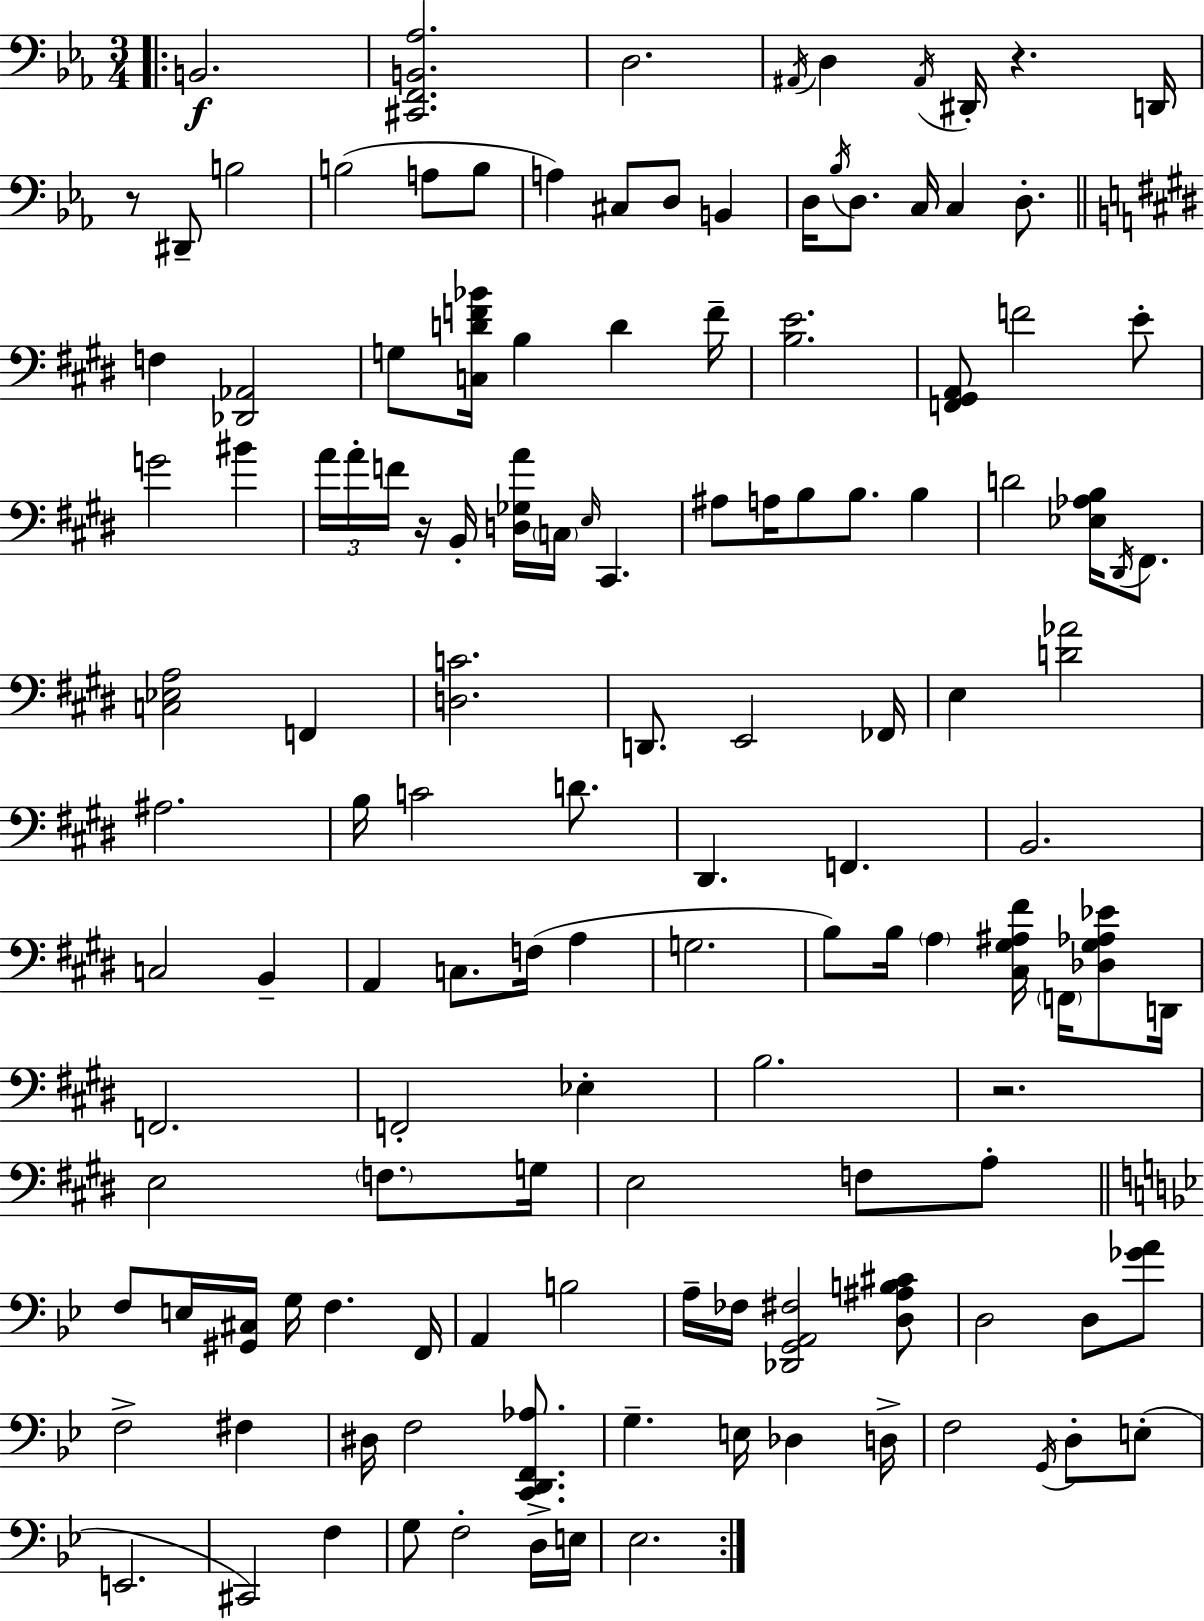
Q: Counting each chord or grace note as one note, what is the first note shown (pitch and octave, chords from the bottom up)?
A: B2